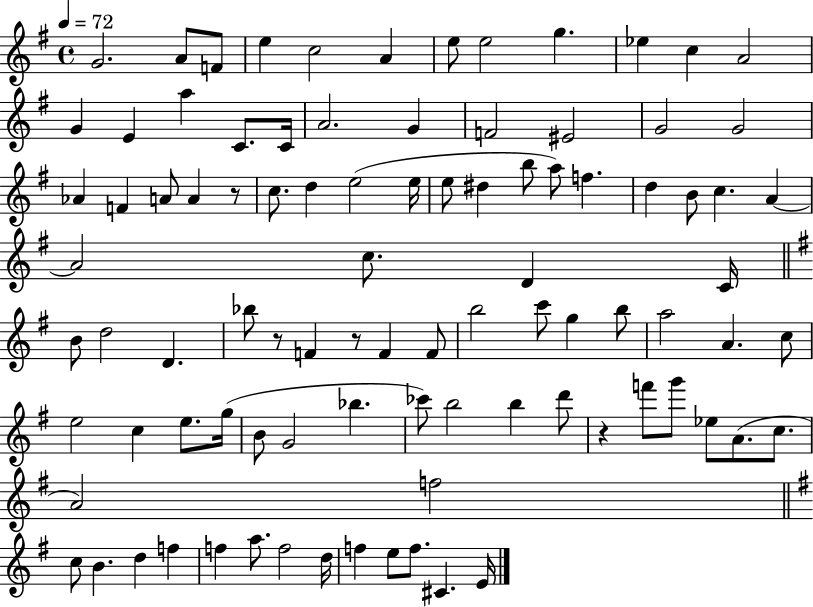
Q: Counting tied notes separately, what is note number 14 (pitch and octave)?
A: E4